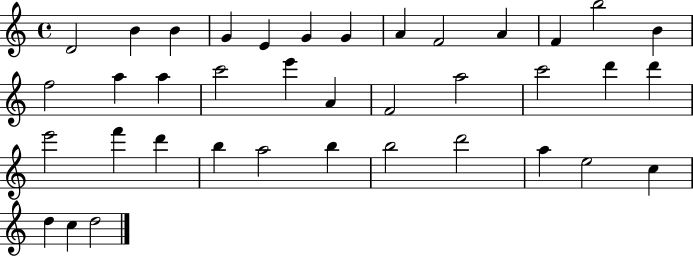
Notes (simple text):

D4/h B4/q B4/q G4/q E4/q G4/q G4/q A4/q F4/h A4/q F4/q B5/h B4/q F5/h A5/q A5/q C6/h E6/q A4/q F4/h A5/h C6/h D6/q D6/q E6/h F6/q D6/q B5/q A5/h B5/q B5/h D6/h A5/q E5/h C5/q D5/q C5/q D5/h